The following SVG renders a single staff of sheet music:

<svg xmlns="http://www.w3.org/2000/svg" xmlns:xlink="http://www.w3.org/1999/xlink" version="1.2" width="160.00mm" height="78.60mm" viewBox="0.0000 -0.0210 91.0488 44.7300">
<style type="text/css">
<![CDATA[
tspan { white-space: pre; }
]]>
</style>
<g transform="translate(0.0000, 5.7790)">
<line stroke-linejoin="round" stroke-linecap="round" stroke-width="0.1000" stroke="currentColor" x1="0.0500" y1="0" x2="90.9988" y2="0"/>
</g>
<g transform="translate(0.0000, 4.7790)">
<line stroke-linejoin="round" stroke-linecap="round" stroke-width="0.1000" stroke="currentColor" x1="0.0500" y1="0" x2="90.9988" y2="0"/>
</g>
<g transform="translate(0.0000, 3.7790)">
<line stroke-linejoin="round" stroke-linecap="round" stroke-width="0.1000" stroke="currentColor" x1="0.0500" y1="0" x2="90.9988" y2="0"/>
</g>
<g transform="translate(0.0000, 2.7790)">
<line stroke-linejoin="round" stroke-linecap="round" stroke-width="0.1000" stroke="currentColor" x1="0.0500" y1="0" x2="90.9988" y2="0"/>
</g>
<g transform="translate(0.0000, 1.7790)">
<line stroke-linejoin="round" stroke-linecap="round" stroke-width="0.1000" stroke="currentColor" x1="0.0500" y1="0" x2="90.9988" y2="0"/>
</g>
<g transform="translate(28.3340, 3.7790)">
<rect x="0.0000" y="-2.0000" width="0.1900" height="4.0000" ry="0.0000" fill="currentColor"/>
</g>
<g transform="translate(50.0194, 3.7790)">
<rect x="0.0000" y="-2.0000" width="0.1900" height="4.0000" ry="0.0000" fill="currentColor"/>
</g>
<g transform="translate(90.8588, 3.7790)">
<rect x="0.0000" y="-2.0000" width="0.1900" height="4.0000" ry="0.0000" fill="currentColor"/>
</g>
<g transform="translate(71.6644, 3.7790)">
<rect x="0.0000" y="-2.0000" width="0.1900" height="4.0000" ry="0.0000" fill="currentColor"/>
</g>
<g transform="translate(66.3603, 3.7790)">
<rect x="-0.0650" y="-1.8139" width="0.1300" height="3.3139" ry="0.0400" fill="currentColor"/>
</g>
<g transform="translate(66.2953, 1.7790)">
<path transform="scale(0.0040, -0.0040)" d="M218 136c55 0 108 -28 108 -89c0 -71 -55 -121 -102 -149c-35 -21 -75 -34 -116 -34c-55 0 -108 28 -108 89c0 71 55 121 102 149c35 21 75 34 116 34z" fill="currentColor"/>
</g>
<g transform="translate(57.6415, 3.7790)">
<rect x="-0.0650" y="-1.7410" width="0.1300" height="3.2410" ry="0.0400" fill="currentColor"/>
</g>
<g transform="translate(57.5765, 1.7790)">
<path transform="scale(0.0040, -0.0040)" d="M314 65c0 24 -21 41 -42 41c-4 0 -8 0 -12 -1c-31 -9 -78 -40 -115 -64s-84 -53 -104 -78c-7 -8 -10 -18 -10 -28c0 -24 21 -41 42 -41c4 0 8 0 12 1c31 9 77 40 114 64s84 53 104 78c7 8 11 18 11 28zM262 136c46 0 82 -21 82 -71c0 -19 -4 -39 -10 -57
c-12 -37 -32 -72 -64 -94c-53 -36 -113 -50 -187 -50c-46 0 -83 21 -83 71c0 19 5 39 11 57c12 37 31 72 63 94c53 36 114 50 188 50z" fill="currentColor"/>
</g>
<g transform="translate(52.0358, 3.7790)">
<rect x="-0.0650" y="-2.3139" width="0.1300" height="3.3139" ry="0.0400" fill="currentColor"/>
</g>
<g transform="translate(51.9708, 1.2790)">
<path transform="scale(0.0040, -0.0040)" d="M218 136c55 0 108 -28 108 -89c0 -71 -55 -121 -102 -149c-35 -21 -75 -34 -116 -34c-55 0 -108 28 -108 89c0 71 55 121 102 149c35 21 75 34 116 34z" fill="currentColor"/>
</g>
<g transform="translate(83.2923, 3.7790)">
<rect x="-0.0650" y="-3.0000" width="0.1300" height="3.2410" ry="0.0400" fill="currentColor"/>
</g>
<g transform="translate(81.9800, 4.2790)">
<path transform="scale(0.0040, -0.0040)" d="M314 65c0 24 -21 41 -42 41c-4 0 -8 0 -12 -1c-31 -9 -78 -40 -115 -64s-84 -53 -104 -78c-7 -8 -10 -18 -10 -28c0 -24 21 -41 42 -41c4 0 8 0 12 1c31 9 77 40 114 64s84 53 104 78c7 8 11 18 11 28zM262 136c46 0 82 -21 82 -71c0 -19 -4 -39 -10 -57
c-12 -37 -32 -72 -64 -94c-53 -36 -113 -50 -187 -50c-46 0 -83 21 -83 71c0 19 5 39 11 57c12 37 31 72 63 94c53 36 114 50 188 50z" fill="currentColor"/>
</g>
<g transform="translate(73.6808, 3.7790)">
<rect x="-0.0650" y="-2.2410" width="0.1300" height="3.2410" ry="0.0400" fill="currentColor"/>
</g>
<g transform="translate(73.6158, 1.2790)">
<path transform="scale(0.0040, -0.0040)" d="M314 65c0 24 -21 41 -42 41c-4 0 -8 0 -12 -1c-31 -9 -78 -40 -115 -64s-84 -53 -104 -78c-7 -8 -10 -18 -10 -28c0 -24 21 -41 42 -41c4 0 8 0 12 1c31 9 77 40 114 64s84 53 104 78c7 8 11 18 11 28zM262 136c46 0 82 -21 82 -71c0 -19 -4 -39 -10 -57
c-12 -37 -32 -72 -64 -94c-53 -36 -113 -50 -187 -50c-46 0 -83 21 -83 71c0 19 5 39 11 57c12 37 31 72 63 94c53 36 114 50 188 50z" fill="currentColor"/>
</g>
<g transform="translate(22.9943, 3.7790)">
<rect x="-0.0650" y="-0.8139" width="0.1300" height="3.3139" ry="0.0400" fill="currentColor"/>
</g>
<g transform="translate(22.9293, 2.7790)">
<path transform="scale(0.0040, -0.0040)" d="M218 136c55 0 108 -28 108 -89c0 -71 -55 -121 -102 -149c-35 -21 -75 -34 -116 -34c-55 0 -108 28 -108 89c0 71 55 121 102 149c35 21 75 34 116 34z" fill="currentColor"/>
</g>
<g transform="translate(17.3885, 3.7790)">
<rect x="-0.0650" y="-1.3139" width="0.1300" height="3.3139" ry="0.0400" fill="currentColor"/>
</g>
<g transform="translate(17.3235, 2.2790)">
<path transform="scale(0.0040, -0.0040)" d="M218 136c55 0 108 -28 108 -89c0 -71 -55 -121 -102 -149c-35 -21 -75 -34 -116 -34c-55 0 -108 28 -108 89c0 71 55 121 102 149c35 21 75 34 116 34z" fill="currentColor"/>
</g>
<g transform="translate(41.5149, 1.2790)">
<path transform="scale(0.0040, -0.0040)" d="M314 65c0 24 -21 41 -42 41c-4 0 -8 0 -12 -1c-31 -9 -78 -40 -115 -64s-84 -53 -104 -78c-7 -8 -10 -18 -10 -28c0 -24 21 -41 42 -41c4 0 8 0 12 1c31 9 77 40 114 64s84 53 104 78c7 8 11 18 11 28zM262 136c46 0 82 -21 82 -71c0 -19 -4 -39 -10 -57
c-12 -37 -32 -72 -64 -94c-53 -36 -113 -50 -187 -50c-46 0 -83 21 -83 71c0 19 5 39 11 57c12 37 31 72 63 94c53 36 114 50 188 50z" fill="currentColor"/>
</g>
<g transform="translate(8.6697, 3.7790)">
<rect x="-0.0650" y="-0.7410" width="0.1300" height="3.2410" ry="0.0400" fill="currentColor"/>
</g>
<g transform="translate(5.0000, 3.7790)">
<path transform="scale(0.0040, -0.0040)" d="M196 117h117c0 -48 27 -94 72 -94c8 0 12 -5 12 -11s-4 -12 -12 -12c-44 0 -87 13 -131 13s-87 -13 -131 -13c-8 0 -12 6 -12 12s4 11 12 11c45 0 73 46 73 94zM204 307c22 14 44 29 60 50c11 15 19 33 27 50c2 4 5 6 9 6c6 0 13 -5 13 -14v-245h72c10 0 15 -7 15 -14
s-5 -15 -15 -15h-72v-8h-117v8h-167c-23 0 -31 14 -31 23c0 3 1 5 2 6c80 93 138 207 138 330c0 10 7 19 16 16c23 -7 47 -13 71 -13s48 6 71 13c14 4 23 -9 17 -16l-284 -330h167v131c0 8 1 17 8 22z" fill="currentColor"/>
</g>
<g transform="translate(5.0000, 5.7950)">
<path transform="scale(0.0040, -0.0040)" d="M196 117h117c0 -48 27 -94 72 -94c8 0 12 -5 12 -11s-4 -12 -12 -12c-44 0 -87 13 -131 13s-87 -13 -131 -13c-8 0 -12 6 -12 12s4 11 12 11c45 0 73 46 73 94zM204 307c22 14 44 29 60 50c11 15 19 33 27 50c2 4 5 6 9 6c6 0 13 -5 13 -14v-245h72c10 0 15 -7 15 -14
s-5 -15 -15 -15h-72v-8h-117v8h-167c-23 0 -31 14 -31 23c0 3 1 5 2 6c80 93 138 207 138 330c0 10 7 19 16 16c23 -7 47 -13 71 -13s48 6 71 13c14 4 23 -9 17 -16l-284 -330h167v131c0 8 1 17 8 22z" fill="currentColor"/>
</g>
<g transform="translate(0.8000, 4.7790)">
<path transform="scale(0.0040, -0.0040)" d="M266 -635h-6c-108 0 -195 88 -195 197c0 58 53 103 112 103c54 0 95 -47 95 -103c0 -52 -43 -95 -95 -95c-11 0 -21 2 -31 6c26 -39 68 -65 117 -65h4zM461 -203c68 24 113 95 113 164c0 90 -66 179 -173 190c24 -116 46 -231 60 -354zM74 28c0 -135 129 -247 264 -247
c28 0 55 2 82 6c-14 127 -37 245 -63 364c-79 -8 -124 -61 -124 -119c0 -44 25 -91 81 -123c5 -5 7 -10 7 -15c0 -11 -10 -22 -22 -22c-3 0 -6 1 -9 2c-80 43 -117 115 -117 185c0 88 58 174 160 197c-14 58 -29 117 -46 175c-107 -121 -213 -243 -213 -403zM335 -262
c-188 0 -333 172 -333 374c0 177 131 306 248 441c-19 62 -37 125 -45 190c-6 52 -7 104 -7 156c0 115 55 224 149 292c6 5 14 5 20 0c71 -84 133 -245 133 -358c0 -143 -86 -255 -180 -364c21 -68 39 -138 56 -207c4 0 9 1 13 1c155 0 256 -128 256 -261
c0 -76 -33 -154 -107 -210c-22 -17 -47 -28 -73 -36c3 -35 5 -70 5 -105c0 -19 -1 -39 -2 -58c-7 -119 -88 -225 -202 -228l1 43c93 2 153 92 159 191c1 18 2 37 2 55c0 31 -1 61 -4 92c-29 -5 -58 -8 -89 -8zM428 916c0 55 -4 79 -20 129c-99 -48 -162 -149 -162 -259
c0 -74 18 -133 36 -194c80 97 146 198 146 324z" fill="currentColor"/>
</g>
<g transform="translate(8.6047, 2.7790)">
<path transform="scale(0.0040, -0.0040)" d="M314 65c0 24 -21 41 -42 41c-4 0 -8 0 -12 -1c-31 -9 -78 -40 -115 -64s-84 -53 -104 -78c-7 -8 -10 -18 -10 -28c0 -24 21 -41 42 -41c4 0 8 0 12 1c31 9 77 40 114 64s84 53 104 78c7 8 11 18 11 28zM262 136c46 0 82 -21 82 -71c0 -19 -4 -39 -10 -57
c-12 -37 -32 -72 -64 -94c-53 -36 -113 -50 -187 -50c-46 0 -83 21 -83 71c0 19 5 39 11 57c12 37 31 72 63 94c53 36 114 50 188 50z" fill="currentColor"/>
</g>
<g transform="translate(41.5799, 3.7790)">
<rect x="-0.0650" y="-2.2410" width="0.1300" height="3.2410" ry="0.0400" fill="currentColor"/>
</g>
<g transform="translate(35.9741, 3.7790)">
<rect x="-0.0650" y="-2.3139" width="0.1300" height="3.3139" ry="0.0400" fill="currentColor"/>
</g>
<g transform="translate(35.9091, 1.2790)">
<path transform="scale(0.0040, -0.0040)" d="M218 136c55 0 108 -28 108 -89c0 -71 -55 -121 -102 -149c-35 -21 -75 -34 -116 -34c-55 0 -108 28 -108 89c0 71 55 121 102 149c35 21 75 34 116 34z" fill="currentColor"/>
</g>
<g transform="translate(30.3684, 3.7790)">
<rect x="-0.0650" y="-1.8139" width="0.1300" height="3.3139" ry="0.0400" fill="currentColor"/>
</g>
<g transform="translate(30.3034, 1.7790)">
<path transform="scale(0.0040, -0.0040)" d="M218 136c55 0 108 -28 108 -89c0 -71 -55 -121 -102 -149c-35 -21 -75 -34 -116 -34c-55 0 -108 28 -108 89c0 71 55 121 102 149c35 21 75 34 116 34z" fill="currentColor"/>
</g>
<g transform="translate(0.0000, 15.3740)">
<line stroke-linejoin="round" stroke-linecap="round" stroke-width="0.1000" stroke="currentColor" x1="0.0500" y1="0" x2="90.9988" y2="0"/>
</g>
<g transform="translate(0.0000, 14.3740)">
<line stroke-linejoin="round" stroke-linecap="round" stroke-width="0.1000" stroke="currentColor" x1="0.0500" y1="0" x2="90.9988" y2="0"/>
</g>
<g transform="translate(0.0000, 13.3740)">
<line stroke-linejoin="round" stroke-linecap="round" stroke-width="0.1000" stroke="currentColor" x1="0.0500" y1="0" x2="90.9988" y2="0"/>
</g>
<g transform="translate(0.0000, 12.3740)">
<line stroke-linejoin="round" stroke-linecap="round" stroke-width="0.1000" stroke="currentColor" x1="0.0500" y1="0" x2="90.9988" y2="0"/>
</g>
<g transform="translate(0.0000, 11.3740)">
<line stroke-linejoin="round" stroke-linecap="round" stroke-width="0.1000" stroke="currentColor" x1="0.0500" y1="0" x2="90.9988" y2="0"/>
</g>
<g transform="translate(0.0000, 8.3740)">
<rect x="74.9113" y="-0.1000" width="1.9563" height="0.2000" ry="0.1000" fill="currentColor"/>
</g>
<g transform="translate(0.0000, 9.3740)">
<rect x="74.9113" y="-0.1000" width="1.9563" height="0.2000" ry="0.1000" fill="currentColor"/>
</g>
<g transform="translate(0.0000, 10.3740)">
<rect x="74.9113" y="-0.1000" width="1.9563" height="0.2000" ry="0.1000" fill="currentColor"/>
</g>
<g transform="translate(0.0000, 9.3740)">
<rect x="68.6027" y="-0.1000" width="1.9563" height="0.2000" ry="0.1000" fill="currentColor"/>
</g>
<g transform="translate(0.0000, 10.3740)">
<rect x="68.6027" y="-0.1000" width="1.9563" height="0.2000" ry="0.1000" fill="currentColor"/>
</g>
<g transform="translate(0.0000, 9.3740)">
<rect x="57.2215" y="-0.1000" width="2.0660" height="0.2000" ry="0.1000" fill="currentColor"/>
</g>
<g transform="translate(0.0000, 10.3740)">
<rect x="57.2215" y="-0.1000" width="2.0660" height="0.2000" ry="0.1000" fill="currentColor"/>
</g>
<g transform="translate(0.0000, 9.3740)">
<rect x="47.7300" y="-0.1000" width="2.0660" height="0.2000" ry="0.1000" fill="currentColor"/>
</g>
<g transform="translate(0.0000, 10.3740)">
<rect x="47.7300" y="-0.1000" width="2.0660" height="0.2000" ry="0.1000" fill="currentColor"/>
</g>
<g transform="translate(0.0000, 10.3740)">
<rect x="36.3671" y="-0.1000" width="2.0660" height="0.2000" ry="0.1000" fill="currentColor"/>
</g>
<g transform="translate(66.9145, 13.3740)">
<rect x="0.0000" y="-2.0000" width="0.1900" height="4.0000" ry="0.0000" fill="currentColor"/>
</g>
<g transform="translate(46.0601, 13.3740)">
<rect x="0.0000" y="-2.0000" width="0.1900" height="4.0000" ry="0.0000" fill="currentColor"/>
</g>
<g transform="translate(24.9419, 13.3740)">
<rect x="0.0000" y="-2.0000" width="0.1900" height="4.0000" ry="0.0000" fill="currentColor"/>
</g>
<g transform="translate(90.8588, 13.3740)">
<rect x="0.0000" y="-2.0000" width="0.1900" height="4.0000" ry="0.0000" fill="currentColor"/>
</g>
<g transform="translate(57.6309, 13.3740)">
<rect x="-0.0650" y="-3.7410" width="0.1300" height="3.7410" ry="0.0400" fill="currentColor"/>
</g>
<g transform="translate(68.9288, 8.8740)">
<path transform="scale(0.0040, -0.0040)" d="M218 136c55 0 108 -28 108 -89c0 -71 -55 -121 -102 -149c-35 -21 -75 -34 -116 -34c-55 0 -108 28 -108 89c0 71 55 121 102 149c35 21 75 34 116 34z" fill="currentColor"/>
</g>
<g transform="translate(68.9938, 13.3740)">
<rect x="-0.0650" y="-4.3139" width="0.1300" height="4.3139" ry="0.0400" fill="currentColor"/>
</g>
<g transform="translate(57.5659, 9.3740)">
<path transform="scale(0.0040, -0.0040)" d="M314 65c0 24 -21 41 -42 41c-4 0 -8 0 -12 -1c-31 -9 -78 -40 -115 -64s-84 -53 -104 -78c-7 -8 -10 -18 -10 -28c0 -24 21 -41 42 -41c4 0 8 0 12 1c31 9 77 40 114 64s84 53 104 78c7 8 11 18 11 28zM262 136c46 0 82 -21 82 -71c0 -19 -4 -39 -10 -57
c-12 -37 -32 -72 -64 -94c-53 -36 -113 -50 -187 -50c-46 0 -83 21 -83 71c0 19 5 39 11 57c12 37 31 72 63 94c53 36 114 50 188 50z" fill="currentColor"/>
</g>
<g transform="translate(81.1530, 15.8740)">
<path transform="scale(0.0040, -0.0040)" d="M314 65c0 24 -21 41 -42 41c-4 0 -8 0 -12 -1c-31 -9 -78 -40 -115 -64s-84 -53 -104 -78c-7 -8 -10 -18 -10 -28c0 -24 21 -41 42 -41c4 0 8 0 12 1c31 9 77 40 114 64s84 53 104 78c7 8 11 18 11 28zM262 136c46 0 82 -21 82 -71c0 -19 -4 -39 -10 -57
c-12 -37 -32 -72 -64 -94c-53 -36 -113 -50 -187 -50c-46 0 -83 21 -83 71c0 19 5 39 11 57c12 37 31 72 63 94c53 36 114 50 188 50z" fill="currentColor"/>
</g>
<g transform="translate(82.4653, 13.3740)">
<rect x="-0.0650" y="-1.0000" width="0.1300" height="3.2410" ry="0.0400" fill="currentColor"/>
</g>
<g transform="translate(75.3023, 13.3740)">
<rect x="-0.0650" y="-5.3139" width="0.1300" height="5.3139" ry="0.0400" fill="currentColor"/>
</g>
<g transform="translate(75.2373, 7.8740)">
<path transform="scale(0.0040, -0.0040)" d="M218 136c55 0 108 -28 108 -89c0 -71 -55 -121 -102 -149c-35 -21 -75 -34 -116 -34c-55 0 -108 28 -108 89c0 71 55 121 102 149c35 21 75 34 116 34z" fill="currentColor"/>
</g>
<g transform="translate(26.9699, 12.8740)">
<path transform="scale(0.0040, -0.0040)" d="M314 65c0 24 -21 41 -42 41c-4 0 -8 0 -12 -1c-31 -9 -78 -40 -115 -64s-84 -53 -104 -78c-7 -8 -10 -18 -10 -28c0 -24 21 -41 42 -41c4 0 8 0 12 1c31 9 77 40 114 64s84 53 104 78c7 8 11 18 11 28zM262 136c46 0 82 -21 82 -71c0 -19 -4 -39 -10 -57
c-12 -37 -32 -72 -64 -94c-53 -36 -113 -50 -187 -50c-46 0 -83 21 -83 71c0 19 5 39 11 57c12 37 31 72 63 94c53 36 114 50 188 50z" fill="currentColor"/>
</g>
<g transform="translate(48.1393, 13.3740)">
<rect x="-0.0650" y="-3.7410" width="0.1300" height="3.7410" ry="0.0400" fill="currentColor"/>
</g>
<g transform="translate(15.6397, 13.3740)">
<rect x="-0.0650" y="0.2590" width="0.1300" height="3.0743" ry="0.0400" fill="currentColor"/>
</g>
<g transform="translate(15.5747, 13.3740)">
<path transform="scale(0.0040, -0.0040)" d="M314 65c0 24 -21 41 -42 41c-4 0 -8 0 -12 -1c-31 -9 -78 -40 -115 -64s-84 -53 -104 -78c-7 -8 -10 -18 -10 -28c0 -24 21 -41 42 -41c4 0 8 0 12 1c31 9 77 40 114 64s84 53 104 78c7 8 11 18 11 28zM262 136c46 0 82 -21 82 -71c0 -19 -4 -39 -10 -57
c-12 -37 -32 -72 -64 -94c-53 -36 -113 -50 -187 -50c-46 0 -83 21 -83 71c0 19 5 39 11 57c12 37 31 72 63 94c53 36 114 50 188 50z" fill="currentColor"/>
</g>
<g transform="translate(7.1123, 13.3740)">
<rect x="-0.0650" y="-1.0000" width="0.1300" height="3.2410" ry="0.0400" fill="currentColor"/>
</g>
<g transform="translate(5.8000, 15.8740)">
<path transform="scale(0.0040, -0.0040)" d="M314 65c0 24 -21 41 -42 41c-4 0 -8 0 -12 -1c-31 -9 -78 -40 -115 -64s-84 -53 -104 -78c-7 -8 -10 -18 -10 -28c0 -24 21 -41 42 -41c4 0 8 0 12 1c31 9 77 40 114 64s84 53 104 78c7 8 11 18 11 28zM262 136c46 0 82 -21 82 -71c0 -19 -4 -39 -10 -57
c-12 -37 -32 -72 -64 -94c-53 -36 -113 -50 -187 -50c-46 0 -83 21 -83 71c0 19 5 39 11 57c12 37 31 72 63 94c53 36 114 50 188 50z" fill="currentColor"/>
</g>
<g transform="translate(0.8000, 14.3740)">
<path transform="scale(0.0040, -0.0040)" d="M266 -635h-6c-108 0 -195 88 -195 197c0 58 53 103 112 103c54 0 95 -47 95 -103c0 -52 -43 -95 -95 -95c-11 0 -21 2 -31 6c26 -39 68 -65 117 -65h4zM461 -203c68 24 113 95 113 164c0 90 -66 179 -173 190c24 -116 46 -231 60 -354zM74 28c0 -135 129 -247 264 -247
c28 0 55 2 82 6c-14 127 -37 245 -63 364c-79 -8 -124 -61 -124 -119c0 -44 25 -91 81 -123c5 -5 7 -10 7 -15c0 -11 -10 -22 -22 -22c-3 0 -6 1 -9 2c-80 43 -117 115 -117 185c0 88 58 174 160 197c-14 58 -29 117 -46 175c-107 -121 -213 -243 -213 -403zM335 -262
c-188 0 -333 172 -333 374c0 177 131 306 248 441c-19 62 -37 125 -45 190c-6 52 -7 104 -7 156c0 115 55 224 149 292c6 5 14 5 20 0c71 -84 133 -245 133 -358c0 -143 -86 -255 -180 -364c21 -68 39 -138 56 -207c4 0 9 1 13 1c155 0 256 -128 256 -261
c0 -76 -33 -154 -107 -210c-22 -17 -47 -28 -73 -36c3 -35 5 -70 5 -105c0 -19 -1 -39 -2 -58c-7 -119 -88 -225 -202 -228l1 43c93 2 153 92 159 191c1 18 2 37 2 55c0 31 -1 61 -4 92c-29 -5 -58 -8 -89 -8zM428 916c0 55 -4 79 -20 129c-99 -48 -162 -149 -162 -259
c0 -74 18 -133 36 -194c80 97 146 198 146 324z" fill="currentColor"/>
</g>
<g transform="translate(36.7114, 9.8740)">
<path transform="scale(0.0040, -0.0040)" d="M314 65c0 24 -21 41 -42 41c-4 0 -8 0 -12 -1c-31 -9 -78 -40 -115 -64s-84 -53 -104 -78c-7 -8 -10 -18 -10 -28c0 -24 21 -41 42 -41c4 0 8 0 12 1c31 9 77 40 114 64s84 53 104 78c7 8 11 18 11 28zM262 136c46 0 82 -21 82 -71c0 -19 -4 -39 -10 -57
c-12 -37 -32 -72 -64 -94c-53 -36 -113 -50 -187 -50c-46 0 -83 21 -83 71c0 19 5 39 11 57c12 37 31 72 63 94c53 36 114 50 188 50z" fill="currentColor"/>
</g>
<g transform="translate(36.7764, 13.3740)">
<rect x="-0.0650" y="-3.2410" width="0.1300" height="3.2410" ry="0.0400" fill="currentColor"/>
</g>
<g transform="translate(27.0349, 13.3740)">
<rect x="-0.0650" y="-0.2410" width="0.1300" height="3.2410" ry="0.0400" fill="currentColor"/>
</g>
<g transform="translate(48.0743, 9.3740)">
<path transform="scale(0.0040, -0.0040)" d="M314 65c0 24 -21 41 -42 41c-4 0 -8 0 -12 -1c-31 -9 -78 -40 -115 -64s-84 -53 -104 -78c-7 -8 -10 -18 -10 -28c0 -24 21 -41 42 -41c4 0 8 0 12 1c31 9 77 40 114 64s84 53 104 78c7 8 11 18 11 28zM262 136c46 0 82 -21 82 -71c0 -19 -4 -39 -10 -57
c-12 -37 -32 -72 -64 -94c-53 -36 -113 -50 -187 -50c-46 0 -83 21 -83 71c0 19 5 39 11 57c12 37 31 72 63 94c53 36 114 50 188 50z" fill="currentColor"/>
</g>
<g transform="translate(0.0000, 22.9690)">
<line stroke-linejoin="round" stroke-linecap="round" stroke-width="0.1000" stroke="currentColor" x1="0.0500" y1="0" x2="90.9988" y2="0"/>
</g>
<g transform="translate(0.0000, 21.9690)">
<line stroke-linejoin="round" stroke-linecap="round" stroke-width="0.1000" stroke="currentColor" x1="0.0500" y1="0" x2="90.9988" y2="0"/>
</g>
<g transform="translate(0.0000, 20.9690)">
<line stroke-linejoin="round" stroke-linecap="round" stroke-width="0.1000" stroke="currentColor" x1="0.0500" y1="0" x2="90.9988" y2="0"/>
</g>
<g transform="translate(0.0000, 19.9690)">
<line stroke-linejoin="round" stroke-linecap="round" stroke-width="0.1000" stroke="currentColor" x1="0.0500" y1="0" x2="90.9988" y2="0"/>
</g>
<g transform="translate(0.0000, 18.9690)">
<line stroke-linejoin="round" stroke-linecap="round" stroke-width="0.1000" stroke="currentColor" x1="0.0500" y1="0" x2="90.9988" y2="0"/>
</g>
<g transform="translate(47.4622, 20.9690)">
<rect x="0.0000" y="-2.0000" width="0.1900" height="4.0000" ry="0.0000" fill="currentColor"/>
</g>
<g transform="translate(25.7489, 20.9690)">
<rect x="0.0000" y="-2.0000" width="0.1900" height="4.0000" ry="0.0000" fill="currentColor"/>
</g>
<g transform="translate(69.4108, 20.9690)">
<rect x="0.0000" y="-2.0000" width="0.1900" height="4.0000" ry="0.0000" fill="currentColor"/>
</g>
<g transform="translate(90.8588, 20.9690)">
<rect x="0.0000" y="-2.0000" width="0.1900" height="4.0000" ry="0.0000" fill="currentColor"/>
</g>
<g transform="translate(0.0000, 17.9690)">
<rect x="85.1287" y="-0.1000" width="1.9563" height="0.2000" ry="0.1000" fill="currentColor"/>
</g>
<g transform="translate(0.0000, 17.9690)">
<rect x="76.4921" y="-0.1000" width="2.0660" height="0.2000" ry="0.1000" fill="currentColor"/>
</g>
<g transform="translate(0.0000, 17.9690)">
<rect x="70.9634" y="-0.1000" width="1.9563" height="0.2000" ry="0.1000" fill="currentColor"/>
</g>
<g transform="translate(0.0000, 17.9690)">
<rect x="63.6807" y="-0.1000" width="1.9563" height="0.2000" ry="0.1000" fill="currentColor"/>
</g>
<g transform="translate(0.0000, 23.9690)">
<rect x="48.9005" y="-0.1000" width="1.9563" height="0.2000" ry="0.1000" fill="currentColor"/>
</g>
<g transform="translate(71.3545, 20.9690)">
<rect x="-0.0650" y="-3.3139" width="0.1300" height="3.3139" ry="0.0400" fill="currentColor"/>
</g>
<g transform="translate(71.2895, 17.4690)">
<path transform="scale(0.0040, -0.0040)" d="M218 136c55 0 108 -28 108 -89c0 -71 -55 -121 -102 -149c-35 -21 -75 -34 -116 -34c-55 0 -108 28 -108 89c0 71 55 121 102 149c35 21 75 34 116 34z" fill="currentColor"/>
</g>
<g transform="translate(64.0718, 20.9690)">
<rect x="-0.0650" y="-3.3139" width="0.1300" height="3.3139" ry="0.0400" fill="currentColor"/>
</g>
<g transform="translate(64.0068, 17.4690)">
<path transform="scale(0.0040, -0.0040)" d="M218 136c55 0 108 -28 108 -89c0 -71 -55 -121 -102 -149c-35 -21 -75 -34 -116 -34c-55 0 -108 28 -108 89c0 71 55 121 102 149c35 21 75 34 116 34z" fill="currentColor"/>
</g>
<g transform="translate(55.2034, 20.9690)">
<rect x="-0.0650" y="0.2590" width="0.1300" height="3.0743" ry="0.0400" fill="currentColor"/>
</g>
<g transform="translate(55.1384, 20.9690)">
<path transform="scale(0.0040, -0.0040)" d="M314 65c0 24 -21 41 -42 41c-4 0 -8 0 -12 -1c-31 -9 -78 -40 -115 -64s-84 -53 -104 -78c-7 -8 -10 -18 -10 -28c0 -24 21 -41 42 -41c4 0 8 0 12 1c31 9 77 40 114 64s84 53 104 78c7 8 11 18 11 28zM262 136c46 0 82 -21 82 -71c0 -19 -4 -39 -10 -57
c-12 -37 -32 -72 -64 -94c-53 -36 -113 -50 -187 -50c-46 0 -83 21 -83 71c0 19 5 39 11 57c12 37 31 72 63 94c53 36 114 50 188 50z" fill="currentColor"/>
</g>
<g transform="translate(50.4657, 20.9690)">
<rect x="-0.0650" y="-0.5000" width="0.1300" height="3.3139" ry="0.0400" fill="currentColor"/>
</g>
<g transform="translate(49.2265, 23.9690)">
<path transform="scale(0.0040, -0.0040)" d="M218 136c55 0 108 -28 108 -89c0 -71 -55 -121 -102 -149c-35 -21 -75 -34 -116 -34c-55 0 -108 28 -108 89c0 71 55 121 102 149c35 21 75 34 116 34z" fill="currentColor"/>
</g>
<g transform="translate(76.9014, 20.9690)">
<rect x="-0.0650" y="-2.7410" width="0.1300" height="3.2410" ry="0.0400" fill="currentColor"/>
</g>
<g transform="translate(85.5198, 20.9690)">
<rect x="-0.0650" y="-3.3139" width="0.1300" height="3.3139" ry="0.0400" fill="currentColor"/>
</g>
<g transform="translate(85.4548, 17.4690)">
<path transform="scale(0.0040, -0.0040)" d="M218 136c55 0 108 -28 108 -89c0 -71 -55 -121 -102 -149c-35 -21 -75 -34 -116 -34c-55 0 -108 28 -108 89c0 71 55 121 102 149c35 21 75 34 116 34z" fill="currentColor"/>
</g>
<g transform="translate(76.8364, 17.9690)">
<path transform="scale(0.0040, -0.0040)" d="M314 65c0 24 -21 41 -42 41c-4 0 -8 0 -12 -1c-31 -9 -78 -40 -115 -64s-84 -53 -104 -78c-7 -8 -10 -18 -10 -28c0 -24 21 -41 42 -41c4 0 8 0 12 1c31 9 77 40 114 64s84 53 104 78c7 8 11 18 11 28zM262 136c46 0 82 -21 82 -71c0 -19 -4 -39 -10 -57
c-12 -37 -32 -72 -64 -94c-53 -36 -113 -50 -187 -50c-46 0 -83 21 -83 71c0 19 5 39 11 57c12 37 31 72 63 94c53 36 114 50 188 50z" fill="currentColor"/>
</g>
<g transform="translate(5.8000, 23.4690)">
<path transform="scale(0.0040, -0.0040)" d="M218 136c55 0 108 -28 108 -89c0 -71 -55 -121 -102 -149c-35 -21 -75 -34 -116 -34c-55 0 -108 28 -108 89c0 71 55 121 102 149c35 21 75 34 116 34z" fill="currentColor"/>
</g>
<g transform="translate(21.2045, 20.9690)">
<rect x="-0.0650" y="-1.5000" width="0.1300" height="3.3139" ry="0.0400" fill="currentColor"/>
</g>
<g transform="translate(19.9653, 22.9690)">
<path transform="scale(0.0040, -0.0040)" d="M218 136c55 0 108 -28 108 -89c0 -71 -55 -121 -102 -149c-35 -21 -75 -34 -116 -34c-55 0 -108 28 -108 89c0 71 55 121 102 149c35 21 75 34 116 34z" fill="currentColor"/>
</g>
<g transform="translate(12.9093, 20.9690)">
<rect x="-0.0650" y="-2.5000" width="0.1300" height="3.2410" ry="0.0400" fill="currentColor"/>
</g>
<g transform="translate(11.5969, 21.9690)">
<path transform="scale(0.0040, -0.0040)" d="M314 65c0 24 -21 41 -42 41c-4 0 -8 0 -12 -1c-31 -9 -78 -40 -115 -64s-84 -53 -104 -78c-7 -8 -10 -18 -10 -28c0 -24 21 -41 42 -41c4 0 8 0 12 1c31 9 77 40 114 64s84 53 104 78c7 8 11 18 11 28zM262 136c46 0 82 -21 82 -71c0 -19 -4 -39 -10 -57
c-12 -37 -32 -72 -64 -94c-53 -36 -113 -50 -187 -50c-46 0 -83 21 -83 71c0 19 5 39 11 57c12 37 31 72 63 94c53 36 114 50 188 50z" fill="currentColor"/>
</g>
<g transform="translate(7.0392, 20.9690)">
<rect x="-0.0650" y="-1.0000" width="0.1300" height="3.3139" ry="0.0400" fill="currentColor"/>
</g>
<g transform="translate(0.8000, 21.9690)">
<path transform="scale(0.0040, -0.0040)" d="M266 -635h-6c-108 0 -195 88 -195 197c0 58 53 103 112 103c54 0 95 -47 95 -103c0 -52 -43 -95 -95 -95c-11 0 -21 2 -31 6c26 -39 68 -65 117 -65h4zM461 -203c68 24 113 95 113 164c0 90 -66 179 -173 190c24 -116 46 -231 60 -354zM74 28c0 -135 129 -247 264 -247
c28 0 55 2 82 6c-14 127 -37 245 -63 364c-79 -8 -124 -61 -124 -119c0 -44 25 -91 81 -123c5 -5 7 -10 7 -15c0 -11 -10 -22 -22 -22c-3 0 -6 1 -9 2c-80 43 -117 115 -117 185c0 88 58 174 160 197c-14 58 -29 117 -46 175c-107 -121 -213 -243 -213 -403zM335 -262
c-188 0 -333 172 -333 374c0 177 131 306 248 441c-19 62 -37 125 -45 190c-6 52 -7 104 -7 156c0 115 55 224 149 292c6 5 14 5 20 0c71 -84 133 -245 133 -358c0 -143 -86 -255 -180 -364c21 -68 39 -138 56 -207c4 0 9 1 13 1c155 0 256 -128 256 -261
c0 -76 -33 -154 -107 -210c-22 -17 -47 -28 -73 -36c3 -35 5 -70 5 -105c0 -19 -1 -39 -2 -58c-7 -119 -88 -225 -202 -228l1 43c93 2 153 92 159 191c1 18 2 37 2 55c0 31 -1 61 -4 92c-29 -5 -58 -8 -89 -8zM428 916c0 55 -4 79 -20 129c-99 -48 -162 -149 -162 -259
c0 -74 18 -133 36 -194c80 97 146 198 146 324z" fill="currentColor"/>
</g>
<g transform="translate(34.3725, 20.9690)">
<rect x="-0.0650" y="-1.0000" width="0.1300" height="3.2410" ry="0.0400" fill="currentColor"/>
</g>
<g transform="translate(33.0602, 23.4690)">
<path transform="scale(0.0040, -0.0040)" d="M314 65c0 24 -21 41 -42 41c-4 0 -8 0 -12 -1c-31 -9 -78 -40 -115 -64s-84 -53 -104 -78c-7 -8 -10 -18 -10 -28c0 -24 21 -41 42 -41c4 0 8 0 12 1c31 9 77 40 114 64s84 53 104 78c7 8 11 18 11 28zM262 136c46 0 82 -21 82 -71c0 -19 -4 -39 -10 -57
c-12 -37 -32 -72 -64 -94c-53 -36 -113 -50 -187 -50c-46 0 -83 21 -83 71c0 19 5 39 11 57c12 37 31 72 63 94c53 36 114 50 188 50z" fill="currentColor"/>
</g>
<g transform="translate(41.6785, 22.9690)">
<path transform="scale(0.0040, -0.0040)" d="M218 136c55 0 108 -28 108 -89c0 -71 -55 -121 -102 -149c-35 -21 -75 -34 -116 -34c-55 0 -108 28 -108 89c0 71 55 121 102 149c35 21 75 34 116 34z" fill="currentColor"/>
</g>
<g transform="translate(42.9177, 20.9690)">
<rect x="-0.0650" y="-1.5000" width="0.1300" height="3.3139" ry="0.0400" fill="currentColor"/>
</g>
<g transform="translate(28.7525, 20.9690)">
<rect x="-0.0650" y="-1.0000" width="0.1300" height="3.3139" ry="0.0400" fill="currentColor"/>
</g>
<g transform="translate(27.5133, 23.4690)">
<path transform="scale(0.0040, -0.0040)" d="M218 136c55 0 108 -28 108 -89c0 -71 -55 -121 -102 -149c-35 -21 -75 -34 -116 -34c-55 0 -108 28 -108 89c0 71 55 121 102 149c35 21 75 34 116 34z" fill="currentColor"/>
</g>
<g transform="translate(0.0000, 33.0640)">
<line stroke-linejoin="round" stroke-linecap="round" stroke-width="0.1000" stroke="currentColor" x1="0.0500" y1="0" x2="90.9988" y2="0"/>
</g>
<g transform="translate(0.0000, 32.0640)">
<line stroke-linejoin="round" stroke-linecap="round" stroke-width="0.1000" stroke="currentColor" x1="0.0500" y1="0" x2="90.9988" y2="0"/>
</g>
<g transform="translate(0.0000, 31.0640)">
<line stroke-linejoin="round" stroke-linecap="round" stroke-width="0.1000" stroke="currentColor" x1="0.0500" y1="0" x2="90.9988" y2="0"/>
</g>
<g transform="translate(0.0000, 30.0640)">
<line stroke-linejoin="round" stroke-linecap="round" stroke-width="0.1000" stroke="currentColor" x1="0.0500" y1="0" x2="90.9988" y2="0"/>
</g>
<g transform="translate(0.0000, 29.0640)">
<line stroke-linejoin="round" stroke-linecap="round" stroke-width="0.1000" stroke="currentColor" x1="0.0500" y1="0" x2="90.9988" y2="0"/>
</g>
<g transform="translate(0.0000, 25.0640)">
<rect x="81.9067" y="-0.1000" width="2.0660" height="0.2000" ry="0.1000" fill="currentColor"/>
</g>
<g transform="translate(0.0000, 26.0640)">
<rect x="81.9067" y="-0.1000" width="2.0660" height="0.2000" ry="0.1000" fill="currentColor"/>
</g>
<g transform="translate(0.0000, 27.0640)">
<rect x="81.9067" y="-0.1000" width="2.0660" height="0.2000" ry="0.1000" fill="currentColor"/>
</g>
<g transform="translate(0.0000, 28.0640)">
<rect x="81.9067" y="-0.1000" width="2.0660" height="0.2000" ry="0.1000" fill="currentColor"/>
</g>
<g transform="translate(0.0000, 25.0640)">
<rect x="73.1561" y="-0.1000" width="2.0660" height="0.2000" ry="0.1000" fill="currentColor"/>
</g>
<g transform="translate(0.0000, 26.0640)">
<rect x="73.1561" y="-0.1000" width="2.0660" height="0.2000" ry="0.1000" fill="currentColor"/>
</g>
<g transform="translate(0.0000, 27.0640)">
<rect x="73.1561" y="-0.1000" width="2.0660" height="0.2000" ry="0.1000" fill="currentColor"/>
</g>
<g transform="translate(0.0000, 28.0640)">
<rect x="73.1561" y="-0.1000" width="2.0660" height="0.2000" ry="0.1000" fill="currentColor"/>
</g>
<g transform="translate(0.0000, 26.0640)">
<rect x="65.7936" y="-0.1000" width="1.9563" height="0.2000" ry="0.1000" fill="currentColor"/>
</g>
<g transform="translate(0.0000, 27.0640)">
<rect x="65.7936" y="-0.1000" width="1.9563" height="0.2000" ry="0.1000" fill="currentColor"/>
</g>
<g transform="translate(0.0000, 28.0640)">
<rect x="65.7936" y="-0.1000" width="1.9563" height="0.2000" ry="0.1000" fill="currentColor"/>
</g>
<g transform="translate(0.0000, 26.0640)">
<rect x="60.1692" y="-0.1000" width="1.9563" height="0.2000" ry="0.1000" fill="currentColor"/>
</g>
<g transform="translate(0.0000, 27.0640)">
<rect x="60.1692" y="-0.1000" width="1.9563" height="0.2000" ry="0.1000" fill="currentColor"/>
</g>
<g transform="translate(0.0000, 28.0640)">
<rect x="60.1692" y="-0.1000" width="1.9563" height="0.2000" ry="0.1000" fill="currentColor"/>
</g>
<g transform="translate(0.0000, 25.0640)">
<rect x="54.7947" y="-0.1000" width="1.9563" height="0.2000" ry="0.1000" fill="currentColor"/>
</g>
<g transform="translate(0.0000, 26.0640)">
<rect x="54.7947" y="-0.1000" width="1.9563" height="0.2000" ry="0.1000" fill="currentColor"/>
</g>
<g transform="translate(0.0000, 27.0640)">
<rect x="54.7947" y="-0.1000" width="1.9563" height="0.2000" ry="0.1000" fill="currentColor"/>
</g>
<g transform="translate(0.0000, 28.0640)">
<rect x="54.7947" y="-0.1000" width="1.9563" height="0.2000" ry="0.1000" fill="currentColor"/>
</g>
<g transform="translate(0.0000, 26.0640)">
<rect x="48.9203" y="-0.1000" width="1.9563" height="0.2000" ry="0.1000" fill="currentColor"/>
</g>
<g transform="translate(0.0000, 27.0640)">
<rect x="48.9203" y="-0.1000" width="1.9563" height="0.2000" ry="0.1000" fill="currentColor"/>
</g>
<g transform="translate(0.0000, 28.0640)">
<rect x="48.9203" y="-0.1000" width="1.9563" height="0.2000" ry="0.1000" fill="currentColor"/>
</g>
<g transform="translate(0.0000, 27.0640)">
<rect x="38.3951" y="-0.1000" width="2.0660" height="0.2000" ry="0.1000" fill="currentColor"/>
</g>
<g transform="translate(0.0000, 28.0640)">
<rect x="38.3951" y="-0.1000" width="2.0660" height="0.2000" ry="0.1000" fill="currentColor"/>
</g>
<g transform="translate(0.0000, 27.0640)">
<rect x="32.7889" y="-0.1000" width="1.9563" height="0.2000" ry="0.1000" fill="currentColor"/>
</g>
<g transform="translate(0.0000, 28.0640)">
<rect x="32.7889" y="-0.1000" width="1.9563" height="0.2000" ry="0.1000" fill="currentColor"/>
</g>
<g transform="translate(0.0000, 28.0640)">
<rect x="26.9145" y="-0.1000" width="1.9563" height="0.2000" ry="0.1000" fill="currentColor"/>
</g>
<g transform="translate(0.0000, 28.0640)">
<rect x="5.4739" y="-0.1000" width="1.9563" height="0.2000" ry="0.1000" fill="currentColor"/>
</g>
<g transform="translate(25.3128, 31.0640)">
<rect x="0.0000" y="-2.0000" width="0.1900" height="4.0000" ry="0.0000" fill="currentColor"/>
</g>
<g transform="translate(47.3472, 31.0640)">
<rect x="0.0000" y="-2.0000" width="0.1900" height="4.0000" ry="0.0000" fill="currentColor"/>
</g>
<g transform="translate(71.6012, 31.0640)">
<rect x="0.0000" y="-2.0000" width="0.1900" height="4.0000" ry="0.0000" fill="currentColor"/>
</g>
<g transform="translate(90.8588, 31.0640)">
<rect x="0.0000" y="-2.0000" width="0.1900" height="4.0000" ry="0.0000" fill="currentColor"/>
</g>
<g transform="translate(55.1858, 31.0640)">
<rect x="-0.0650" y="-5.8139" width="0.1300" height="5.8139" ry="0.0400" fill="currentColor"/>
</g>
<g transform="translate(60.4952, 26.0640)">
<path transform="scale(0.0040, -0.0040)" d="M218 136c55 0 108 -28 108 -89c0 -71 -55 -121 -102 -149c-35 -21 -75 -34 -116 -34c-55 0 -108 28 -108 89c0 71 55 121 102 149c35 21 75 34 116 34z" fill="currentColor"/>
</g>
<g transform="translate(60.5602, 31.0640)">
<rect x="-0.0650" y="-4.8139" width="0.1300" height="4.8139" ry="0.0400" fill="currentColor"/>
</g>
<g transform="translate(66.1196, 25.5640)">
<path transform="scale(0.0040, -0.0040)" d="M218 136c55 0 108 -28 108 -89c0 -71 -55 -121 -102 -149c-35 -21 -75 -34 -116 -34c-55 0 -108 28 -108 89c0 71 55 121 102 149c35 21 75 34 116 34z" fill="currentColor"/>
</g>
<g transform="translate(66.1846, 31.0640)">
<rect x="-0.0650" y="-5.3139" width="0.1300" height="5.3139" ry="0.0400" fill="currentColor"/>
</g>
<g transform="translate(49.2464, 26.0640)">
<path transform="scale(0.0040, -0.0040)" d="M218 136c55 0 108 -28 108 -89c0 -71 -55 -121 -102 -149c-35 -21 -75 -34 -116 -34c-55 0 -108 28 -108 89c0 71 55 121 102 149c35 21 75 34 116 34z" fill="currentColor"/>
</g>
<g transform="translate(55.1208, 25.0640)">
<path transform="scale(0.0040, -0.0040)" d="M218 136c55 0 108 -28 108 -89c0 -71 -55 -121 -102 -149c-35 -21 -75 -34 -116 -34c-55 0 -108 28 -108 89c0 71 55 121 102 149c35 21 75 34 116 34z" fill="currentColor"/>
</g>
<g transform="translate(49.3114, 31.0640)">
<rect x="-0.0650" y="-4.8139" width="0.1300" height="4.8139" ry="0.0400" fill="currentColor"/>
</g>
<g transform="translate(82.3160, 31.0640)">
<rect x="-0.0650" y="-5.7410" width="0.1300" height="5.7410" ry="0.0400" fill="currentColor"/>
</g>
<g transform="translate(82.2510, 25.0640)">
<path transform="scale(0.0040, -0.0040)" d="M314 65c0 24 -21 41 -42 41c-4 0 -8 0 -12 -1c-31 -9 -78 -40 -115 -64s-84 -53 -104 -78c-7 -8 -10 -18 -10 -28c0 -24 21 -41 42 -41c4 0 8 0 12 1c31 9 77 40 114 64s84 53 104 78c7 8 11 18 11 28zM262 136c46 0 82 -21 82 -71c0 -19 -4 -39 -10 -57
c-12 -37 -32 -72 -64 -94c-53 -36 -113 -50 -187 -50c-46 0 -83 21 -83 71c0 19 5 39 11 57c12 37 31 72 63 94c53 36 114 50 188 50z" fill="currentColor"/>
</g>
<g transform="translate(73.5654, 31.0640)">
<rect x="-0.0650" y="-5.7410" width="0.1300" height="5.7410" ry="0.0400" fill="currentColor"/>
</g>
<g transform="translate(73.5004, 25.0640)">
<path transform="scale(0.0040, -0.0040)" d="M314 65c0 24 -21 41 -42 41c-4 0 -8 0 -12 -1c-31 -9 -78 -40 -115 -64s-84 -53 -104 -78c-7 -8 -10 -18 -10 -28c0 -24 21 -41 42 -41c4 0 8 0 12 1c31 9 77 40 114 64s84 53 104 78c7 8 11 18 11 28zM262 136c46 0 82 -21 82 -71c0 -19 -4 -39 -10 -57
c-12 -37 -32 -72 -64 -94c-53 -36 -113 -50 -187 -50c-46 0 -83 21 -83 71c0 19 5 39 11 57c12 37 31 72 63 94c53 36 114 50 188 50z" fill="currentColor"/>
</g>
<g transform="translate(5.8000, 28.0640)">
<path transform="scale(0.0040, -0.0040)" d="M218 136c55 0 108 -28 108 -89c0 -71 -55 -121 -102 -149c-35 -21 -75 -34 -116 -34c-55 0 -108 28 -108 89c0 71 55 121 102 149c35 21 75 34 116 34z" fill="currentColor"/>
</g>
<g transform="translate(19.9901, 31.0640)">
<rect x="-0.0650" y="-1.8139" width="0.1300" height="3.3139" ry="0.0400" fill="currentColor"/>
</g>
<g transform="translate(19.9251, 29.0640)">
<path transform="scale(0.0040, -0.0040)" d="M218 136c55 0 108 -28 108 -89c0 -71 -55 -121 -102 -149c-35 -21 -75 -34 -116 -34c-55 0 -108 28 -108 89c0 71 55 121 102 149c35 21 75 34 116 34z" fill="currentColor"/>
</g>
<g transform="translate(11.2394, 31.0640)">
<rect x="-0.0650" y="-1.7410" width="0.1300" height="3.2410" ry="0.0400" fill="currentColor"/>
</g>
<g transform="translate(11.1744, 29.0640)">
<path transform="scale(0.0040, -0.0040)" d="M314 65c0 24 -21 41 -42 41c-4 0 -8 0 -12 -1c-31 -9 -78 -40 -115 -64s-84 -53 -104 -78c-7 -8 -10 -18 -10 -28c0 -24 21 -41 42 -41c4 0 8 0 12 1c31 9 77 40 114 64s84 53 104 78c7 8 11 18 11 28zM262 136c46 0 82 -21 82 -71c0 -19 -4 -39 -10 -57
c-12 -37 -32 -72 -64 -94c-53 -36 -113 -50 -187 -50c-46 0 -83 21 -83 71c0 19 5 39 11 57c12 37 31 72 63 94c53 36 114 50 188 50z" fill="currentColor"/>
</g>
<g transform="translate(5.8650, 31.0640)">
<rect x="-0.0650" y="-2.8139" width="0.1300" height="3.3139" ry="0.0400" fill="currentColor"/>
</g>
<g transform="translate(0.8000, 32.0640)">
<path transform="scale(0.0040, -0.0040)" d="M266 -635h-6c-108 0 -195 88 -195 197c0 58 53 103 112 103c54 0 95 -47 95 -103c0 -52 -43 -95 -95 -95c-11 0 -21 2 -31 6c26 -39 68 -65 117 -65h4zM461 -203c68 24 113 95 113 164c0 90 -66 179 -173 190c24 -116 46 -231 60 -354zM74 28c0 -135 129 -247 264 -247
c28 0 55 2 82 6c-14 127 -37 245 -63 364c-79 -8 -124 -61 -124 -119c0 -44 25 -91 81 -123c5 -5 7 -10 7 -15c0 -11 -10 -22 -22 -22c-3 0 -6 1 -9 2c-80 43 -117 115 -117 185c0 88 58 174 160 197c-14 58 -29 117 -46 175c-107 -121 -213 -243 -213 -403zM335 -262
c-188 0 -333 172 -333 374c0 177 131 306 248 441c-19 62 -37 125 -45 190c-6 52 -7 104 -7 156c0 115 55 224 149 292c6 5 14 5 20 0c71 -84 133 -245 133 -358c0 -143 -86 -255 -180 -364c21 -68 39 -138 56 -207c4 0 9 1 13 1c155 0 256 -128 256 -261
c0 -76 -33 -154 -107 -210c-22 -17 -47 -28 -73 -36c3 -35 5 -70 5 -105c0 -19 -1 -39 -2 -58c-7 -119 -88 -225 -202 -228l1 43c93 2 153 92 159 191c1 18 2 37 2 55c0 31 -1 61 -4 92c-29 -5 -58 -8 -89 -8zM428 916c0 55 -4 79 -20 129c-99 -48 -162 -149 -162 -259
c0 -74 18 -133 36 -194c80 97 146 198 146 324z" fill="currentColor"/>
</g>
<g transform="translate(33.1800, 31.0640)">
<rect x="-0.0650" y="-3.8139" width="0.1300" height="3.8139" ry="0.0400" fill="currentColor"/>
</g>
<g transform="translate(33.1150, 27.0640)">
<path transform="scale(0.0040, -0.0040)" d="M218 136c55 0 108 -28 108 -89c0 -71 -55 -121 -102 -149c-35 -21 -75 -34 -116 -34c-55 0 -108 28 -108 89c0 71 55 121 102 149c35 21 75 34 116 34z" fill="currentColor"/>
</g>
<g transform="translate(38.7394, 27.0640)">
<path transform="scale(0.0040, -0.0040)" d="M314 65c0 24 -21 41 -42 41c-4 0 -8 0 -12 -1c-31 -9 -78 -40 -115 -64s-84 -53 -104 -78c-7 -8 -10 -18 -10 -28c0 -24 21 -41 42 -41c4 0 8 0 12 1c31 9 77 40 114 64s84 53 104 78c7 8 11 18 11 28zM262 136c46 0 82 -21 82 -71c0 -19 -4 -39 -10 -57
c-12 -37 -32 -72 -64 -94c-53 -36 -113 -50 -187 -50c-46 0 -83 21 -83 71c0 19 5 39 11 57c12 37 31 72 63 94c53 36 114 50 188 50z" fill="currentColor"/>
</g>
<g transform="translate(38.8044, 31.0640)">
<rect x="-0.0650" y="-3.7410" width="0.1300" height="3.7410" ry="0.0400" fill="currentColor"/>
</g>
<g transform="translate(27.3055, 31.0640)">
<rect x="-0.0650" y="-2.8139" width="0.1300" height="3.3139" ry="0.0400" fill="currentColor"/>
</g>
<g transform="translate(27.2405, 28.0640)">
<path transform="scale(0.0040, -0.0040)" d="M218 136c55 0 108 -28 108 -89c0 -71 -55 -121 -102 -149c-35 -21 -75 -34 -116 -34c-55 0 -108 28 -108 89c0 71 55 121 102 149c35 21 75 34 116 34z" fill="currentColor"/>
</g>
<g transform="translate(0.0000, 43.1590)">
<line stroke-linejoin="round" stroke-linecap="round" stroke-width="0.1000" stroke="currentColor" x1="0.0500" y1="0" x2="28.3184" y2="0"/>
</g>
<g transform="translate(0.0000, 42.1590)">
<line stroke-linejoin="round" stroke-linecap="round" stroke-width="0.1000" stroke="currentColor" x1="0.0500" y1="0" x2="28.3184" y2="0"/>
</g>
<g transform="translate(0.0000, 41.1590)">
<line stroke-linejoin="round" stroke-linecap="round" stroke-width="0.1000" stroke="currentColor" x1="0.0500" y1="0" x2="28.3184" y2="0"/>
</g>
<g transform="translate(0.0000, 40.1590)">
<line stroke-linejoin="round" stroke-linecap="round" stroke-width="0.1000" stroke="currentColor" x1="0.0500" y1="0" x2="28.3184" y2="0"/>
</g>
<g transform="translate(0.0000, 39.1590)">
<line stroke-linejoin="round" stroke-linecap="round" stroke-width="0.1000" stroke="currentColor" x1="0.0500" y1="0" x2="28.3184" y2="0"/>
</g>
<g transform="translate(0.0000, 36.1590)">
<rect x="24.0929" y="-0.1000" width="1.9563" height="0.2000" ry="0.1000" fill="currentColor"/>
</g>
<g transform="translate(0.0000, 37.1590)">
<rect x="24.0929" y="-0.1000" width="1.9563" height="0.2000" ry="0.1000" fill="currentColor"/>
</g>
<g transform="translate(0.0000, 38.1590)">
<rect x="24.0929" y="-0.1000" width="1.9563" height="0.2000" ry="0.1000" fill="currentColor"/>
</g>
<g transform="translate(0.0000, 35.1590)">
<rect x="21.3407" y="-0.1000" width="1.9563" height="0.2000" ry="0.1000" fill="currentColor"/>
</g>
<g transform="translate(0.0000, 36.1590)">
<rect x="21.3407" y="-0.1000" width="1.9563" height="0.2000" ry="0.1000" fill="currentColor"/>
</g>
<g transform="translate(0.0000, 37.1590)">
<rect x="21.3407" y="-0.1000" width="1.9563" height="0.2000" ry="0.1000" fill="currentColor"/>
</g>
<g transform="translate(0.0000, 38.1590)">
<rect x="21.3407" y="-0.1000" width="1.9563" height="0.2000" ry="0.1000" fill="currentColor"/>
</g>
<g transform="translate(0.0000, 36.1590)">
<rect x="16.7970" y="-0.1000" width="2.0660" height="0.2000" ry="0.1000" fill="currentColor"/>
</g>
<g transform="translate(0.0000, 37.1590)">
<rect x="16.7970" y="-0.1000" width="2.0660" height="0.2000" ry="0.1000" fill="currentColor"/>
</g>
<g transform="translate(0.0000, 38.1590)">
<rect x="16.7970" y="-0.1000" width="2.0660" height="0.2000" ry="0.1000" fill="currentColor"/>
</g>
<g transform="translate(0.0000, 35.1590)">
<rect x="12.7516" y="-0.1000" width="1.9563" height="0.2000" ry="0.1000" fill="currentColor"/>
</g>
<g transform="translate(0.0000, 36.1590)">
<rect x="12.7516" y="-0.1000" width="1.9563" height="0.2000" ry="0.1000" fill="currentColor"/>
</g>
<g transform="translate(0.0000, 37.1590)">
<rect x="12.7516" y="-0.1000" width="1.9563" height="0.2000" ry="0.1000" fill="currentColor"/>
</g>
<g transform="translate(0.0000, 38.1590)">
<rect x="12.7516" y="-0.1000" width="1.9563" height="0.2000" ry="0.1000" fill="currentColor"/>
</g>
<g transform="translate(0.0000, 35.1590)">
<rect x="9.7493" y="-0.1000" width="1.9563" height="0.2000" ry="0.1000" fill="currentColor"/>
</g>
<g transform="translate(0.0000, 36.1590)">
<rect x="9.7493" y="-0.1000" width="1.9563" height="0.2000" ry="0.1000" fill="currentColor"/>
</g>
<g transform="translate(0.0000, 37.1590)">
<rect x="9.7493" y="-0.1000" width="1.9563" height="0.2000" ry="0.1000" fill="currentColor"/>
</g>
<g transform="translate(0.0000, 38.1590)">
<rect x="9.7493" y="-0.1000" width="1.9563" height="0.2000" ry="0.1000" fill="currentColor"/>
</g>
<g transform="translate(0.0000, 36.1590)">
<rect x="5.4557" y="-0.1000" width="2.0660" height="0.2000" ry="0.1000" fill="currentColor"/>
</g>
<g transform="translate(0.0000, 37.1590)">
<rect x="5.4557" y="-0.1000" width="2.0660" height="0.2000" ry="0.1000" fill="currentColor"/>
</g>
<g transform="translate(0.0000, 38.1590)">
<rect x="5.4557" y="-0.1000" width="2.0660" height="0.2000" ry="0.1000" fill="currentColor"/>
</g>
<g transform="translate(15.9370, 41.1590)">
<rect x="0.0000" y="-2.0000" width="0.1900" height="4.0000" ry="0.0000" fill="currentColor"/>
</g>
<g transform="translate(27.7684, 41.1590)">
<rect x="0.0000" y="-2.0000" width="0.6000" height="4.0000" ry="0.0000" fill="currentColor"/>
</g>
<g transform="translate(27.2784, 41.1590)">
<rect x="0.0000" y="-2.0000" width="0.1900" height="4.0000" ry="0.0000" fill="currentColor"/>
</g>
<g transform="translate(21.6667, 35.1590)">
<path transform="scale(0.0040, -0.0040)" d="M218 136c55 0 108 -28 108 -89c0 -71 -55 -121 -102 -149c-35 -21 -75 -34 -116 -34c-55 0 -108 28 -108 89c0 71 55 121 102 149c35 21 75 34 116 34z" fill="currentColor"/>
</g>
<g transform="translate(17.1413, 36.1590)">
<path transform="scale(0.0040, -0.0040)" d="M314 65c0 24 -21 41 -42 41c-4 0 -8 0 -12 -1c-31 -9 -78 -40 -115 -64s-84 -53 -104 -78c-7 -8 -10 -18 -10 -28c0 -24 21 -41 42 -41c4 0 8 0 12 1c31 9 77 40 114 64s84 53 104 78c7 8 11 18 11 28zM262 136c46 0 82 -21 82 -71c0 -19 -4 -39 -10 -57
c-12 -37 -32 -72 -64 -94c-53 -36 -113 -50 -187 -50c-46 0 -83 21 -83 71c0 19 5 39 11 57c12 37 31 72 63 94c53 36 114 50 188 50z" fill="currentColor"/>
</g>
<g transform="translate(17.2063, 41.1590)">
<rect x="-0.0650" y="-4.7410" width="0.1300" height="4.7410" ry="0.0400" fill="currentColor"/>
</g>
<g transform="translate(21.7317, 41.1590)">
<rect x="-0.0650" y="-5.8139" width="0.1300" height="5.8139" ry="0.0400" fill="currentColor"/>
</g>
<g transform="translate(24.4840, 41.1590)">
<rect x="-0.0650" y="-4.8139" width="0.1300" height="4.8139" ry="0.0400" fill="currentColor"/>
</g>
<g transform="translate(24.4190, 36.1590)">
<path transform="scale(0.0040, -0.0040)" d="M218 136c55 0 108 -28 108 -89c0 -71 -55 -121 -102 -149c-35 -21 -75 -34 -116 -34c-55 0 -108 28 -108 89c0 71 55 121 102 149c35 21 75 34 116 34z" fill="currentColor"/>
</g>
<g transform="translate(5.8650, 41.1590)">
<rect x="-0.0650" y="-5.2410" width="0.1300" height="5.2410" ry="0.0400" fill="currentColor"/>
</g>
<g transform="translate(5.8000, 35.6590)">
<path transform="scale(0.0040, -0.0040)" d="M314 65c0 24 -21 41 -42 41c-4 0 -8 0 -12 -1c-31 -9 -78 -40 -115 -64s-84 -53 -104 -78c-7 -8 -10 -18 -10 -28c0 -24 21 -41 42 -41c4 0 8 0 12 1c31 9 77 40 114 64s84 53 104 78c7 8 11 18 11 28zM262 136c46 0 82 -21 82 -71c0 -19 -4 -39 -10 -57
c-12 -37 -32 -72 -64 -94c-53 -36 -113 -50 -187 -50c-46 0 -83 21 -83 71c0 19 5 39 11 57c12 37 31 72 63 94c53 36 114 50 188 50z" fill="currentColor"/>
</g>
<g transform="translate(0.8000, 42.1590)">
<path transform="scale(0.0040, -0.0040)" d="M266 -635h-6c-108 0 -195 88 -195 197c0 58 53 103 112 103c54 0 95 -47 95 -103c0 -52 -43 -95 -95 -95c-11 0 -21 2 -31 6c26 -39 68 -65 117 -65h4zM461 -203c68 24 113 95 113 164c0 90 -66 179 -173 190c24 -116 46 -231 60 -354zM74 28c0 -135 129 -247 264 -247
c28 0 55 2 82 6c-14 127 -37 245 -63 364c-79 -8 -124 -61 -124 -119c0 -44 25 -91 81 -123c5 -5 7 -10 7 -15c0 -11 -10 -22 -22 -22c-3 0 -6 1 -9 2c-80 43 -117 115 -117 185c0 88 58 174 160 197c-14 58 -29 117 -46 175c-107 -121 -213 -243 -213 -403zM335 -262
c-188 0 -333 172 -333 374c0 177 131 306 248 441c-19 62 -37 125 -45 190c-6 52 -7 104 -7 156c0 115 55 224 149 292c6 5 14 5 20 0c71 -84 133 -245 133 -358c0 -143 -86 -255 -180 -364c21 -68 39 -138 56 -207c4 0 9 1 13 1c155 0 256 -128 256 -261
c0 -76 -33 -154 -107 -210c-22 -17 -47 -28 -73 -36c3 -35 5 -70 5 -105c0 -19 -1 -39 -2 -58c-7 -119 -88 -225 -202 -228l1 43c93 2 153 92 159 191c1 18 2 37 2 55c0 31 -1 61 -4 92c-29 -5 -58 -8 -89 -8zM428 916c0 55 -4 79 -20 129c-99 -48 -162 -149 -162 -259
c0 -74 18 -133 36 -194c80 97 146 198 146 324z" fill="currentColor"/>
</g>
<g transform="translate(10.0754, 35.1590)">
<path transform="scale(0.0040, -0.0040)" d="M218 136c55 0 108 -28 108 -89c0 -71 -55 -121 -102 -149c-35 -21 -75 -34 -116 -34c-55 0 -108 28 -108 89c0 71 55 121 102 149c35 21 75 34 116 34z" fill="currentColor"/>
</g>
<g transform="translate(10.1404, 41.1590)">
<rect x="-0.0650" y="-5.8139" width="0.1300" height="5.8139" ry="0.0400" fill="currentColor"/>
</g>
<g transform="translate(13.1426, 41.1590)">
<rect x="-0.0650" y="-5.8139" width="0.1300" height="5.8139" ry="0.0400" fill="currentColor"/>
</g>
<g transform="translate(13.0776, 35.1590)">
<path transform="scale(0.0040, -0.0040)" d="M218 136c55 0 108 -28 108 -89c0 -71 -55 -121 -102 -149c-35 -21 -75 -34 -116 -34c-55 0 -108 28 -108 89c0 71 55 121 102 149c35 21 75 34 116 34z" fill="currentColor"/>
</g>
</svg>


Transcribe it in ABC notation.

X:1
T:
M:4/4
L:1/8
K:C
d4 e2 d2 | f2 g2 g4 | g2 f4 f2 | g4 A4 |
D4 B4 | c4 b4 | c'4 c'4 | d'2 f'2 D4 |
D2 G4 E2 | D2 D4 E2 | C2 B4 b2 | b2 a4 b2 |
a2 f4 f2 | a2 c'2 c'4 | e'2 g'2 e'2 f'2 | g'4 g'4 |
f'4 g'2 g'2 | e'4 g'2 e'2 |]